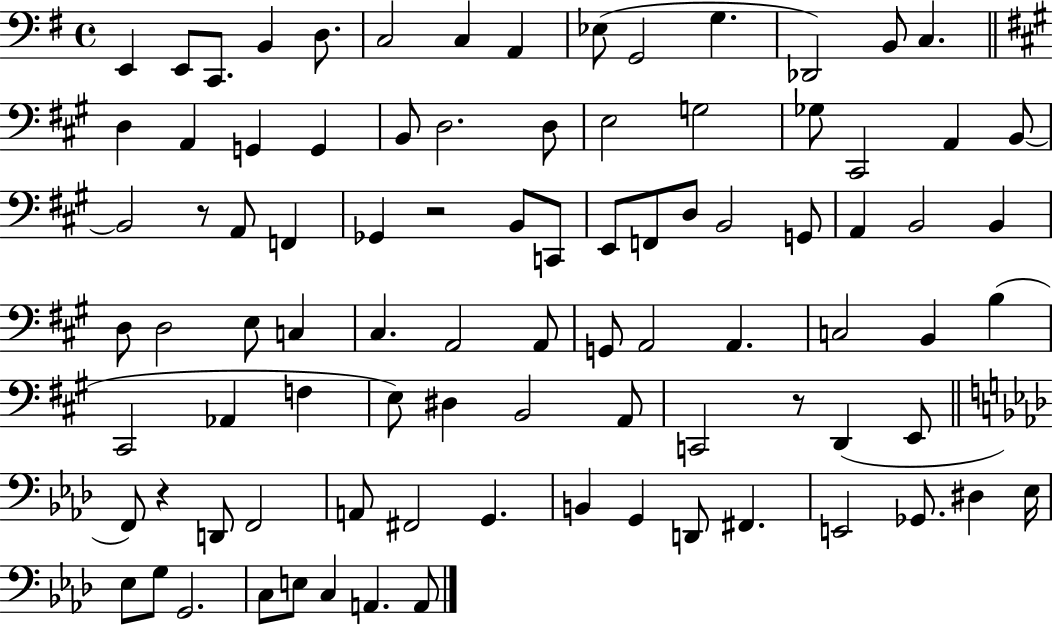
{
  \clef bass
  \time 4/4
  \defaultTimeSignature
  \key g \major
  e,4 e,8 c,8. b,4 d8. | c2 c4 a,4 | ees8( g,2 g4. | des,2) b,8 c4. | \break \bar "||" \break \key a \major d4 a,4 g,4 g,4 | b,8 d2. d8 | e2 g2 | ges8 cis,2 a,4 b,8~ | \break b,2 r8 a,8 f,4 | ges,4 r2 b,8 c,8 | e,8 f,8 d8 b,2 g,8 | a,4 b,2 b,4 | \break d8 d2 e8 c4 | cis4. a,2 a,8 | g,8 a,2 a,4. | c2 b,4 b4( | \break cis,2 aes,4 f4 | e8) dis4 b,2 a,8 | c,2 r8 d,4( e,8 | \bar "||" \break \key aes \major f,8) r4 d,8 f,2 | a,8 fis,2 g,4. | b,4 g,4 d,8 fis,4. | e,2 ges,8. dis4 ees16 | \break ees8 g8 g,2. | c8 e8 c4 a,4. a,8 | \bar "|."
}